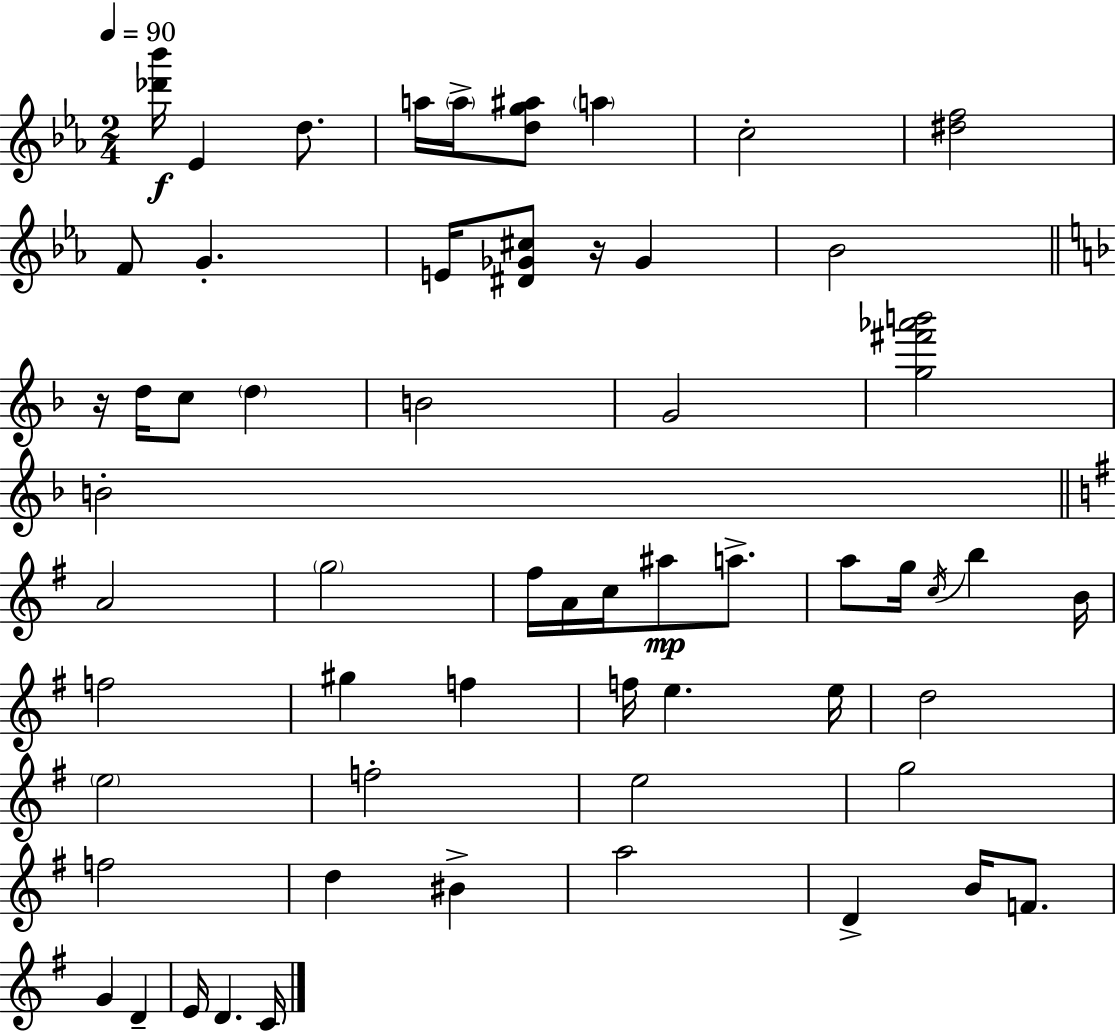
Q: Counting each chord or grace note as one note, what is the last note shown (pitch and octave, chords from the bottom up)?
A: C4